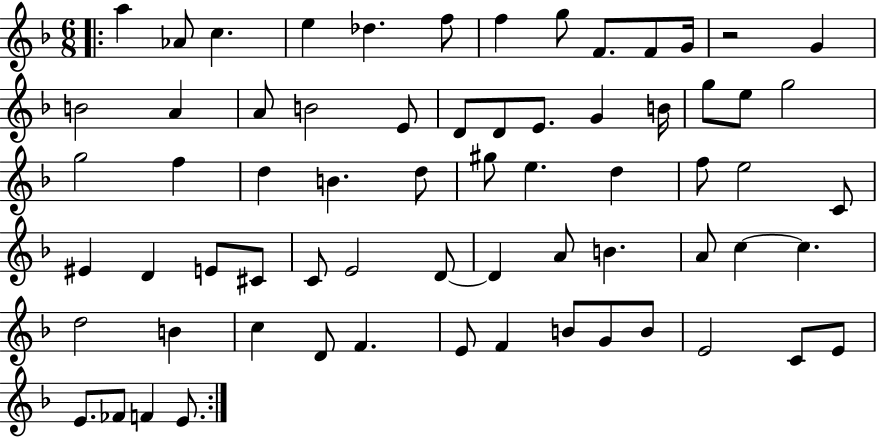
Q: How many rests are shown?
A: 1